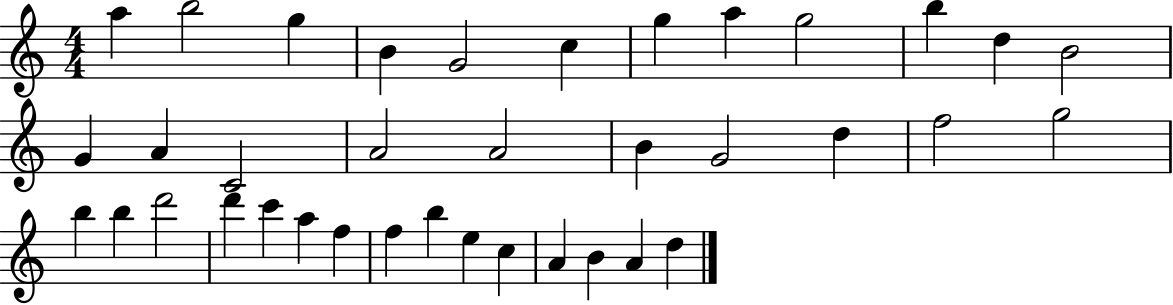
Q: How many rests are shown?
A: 0